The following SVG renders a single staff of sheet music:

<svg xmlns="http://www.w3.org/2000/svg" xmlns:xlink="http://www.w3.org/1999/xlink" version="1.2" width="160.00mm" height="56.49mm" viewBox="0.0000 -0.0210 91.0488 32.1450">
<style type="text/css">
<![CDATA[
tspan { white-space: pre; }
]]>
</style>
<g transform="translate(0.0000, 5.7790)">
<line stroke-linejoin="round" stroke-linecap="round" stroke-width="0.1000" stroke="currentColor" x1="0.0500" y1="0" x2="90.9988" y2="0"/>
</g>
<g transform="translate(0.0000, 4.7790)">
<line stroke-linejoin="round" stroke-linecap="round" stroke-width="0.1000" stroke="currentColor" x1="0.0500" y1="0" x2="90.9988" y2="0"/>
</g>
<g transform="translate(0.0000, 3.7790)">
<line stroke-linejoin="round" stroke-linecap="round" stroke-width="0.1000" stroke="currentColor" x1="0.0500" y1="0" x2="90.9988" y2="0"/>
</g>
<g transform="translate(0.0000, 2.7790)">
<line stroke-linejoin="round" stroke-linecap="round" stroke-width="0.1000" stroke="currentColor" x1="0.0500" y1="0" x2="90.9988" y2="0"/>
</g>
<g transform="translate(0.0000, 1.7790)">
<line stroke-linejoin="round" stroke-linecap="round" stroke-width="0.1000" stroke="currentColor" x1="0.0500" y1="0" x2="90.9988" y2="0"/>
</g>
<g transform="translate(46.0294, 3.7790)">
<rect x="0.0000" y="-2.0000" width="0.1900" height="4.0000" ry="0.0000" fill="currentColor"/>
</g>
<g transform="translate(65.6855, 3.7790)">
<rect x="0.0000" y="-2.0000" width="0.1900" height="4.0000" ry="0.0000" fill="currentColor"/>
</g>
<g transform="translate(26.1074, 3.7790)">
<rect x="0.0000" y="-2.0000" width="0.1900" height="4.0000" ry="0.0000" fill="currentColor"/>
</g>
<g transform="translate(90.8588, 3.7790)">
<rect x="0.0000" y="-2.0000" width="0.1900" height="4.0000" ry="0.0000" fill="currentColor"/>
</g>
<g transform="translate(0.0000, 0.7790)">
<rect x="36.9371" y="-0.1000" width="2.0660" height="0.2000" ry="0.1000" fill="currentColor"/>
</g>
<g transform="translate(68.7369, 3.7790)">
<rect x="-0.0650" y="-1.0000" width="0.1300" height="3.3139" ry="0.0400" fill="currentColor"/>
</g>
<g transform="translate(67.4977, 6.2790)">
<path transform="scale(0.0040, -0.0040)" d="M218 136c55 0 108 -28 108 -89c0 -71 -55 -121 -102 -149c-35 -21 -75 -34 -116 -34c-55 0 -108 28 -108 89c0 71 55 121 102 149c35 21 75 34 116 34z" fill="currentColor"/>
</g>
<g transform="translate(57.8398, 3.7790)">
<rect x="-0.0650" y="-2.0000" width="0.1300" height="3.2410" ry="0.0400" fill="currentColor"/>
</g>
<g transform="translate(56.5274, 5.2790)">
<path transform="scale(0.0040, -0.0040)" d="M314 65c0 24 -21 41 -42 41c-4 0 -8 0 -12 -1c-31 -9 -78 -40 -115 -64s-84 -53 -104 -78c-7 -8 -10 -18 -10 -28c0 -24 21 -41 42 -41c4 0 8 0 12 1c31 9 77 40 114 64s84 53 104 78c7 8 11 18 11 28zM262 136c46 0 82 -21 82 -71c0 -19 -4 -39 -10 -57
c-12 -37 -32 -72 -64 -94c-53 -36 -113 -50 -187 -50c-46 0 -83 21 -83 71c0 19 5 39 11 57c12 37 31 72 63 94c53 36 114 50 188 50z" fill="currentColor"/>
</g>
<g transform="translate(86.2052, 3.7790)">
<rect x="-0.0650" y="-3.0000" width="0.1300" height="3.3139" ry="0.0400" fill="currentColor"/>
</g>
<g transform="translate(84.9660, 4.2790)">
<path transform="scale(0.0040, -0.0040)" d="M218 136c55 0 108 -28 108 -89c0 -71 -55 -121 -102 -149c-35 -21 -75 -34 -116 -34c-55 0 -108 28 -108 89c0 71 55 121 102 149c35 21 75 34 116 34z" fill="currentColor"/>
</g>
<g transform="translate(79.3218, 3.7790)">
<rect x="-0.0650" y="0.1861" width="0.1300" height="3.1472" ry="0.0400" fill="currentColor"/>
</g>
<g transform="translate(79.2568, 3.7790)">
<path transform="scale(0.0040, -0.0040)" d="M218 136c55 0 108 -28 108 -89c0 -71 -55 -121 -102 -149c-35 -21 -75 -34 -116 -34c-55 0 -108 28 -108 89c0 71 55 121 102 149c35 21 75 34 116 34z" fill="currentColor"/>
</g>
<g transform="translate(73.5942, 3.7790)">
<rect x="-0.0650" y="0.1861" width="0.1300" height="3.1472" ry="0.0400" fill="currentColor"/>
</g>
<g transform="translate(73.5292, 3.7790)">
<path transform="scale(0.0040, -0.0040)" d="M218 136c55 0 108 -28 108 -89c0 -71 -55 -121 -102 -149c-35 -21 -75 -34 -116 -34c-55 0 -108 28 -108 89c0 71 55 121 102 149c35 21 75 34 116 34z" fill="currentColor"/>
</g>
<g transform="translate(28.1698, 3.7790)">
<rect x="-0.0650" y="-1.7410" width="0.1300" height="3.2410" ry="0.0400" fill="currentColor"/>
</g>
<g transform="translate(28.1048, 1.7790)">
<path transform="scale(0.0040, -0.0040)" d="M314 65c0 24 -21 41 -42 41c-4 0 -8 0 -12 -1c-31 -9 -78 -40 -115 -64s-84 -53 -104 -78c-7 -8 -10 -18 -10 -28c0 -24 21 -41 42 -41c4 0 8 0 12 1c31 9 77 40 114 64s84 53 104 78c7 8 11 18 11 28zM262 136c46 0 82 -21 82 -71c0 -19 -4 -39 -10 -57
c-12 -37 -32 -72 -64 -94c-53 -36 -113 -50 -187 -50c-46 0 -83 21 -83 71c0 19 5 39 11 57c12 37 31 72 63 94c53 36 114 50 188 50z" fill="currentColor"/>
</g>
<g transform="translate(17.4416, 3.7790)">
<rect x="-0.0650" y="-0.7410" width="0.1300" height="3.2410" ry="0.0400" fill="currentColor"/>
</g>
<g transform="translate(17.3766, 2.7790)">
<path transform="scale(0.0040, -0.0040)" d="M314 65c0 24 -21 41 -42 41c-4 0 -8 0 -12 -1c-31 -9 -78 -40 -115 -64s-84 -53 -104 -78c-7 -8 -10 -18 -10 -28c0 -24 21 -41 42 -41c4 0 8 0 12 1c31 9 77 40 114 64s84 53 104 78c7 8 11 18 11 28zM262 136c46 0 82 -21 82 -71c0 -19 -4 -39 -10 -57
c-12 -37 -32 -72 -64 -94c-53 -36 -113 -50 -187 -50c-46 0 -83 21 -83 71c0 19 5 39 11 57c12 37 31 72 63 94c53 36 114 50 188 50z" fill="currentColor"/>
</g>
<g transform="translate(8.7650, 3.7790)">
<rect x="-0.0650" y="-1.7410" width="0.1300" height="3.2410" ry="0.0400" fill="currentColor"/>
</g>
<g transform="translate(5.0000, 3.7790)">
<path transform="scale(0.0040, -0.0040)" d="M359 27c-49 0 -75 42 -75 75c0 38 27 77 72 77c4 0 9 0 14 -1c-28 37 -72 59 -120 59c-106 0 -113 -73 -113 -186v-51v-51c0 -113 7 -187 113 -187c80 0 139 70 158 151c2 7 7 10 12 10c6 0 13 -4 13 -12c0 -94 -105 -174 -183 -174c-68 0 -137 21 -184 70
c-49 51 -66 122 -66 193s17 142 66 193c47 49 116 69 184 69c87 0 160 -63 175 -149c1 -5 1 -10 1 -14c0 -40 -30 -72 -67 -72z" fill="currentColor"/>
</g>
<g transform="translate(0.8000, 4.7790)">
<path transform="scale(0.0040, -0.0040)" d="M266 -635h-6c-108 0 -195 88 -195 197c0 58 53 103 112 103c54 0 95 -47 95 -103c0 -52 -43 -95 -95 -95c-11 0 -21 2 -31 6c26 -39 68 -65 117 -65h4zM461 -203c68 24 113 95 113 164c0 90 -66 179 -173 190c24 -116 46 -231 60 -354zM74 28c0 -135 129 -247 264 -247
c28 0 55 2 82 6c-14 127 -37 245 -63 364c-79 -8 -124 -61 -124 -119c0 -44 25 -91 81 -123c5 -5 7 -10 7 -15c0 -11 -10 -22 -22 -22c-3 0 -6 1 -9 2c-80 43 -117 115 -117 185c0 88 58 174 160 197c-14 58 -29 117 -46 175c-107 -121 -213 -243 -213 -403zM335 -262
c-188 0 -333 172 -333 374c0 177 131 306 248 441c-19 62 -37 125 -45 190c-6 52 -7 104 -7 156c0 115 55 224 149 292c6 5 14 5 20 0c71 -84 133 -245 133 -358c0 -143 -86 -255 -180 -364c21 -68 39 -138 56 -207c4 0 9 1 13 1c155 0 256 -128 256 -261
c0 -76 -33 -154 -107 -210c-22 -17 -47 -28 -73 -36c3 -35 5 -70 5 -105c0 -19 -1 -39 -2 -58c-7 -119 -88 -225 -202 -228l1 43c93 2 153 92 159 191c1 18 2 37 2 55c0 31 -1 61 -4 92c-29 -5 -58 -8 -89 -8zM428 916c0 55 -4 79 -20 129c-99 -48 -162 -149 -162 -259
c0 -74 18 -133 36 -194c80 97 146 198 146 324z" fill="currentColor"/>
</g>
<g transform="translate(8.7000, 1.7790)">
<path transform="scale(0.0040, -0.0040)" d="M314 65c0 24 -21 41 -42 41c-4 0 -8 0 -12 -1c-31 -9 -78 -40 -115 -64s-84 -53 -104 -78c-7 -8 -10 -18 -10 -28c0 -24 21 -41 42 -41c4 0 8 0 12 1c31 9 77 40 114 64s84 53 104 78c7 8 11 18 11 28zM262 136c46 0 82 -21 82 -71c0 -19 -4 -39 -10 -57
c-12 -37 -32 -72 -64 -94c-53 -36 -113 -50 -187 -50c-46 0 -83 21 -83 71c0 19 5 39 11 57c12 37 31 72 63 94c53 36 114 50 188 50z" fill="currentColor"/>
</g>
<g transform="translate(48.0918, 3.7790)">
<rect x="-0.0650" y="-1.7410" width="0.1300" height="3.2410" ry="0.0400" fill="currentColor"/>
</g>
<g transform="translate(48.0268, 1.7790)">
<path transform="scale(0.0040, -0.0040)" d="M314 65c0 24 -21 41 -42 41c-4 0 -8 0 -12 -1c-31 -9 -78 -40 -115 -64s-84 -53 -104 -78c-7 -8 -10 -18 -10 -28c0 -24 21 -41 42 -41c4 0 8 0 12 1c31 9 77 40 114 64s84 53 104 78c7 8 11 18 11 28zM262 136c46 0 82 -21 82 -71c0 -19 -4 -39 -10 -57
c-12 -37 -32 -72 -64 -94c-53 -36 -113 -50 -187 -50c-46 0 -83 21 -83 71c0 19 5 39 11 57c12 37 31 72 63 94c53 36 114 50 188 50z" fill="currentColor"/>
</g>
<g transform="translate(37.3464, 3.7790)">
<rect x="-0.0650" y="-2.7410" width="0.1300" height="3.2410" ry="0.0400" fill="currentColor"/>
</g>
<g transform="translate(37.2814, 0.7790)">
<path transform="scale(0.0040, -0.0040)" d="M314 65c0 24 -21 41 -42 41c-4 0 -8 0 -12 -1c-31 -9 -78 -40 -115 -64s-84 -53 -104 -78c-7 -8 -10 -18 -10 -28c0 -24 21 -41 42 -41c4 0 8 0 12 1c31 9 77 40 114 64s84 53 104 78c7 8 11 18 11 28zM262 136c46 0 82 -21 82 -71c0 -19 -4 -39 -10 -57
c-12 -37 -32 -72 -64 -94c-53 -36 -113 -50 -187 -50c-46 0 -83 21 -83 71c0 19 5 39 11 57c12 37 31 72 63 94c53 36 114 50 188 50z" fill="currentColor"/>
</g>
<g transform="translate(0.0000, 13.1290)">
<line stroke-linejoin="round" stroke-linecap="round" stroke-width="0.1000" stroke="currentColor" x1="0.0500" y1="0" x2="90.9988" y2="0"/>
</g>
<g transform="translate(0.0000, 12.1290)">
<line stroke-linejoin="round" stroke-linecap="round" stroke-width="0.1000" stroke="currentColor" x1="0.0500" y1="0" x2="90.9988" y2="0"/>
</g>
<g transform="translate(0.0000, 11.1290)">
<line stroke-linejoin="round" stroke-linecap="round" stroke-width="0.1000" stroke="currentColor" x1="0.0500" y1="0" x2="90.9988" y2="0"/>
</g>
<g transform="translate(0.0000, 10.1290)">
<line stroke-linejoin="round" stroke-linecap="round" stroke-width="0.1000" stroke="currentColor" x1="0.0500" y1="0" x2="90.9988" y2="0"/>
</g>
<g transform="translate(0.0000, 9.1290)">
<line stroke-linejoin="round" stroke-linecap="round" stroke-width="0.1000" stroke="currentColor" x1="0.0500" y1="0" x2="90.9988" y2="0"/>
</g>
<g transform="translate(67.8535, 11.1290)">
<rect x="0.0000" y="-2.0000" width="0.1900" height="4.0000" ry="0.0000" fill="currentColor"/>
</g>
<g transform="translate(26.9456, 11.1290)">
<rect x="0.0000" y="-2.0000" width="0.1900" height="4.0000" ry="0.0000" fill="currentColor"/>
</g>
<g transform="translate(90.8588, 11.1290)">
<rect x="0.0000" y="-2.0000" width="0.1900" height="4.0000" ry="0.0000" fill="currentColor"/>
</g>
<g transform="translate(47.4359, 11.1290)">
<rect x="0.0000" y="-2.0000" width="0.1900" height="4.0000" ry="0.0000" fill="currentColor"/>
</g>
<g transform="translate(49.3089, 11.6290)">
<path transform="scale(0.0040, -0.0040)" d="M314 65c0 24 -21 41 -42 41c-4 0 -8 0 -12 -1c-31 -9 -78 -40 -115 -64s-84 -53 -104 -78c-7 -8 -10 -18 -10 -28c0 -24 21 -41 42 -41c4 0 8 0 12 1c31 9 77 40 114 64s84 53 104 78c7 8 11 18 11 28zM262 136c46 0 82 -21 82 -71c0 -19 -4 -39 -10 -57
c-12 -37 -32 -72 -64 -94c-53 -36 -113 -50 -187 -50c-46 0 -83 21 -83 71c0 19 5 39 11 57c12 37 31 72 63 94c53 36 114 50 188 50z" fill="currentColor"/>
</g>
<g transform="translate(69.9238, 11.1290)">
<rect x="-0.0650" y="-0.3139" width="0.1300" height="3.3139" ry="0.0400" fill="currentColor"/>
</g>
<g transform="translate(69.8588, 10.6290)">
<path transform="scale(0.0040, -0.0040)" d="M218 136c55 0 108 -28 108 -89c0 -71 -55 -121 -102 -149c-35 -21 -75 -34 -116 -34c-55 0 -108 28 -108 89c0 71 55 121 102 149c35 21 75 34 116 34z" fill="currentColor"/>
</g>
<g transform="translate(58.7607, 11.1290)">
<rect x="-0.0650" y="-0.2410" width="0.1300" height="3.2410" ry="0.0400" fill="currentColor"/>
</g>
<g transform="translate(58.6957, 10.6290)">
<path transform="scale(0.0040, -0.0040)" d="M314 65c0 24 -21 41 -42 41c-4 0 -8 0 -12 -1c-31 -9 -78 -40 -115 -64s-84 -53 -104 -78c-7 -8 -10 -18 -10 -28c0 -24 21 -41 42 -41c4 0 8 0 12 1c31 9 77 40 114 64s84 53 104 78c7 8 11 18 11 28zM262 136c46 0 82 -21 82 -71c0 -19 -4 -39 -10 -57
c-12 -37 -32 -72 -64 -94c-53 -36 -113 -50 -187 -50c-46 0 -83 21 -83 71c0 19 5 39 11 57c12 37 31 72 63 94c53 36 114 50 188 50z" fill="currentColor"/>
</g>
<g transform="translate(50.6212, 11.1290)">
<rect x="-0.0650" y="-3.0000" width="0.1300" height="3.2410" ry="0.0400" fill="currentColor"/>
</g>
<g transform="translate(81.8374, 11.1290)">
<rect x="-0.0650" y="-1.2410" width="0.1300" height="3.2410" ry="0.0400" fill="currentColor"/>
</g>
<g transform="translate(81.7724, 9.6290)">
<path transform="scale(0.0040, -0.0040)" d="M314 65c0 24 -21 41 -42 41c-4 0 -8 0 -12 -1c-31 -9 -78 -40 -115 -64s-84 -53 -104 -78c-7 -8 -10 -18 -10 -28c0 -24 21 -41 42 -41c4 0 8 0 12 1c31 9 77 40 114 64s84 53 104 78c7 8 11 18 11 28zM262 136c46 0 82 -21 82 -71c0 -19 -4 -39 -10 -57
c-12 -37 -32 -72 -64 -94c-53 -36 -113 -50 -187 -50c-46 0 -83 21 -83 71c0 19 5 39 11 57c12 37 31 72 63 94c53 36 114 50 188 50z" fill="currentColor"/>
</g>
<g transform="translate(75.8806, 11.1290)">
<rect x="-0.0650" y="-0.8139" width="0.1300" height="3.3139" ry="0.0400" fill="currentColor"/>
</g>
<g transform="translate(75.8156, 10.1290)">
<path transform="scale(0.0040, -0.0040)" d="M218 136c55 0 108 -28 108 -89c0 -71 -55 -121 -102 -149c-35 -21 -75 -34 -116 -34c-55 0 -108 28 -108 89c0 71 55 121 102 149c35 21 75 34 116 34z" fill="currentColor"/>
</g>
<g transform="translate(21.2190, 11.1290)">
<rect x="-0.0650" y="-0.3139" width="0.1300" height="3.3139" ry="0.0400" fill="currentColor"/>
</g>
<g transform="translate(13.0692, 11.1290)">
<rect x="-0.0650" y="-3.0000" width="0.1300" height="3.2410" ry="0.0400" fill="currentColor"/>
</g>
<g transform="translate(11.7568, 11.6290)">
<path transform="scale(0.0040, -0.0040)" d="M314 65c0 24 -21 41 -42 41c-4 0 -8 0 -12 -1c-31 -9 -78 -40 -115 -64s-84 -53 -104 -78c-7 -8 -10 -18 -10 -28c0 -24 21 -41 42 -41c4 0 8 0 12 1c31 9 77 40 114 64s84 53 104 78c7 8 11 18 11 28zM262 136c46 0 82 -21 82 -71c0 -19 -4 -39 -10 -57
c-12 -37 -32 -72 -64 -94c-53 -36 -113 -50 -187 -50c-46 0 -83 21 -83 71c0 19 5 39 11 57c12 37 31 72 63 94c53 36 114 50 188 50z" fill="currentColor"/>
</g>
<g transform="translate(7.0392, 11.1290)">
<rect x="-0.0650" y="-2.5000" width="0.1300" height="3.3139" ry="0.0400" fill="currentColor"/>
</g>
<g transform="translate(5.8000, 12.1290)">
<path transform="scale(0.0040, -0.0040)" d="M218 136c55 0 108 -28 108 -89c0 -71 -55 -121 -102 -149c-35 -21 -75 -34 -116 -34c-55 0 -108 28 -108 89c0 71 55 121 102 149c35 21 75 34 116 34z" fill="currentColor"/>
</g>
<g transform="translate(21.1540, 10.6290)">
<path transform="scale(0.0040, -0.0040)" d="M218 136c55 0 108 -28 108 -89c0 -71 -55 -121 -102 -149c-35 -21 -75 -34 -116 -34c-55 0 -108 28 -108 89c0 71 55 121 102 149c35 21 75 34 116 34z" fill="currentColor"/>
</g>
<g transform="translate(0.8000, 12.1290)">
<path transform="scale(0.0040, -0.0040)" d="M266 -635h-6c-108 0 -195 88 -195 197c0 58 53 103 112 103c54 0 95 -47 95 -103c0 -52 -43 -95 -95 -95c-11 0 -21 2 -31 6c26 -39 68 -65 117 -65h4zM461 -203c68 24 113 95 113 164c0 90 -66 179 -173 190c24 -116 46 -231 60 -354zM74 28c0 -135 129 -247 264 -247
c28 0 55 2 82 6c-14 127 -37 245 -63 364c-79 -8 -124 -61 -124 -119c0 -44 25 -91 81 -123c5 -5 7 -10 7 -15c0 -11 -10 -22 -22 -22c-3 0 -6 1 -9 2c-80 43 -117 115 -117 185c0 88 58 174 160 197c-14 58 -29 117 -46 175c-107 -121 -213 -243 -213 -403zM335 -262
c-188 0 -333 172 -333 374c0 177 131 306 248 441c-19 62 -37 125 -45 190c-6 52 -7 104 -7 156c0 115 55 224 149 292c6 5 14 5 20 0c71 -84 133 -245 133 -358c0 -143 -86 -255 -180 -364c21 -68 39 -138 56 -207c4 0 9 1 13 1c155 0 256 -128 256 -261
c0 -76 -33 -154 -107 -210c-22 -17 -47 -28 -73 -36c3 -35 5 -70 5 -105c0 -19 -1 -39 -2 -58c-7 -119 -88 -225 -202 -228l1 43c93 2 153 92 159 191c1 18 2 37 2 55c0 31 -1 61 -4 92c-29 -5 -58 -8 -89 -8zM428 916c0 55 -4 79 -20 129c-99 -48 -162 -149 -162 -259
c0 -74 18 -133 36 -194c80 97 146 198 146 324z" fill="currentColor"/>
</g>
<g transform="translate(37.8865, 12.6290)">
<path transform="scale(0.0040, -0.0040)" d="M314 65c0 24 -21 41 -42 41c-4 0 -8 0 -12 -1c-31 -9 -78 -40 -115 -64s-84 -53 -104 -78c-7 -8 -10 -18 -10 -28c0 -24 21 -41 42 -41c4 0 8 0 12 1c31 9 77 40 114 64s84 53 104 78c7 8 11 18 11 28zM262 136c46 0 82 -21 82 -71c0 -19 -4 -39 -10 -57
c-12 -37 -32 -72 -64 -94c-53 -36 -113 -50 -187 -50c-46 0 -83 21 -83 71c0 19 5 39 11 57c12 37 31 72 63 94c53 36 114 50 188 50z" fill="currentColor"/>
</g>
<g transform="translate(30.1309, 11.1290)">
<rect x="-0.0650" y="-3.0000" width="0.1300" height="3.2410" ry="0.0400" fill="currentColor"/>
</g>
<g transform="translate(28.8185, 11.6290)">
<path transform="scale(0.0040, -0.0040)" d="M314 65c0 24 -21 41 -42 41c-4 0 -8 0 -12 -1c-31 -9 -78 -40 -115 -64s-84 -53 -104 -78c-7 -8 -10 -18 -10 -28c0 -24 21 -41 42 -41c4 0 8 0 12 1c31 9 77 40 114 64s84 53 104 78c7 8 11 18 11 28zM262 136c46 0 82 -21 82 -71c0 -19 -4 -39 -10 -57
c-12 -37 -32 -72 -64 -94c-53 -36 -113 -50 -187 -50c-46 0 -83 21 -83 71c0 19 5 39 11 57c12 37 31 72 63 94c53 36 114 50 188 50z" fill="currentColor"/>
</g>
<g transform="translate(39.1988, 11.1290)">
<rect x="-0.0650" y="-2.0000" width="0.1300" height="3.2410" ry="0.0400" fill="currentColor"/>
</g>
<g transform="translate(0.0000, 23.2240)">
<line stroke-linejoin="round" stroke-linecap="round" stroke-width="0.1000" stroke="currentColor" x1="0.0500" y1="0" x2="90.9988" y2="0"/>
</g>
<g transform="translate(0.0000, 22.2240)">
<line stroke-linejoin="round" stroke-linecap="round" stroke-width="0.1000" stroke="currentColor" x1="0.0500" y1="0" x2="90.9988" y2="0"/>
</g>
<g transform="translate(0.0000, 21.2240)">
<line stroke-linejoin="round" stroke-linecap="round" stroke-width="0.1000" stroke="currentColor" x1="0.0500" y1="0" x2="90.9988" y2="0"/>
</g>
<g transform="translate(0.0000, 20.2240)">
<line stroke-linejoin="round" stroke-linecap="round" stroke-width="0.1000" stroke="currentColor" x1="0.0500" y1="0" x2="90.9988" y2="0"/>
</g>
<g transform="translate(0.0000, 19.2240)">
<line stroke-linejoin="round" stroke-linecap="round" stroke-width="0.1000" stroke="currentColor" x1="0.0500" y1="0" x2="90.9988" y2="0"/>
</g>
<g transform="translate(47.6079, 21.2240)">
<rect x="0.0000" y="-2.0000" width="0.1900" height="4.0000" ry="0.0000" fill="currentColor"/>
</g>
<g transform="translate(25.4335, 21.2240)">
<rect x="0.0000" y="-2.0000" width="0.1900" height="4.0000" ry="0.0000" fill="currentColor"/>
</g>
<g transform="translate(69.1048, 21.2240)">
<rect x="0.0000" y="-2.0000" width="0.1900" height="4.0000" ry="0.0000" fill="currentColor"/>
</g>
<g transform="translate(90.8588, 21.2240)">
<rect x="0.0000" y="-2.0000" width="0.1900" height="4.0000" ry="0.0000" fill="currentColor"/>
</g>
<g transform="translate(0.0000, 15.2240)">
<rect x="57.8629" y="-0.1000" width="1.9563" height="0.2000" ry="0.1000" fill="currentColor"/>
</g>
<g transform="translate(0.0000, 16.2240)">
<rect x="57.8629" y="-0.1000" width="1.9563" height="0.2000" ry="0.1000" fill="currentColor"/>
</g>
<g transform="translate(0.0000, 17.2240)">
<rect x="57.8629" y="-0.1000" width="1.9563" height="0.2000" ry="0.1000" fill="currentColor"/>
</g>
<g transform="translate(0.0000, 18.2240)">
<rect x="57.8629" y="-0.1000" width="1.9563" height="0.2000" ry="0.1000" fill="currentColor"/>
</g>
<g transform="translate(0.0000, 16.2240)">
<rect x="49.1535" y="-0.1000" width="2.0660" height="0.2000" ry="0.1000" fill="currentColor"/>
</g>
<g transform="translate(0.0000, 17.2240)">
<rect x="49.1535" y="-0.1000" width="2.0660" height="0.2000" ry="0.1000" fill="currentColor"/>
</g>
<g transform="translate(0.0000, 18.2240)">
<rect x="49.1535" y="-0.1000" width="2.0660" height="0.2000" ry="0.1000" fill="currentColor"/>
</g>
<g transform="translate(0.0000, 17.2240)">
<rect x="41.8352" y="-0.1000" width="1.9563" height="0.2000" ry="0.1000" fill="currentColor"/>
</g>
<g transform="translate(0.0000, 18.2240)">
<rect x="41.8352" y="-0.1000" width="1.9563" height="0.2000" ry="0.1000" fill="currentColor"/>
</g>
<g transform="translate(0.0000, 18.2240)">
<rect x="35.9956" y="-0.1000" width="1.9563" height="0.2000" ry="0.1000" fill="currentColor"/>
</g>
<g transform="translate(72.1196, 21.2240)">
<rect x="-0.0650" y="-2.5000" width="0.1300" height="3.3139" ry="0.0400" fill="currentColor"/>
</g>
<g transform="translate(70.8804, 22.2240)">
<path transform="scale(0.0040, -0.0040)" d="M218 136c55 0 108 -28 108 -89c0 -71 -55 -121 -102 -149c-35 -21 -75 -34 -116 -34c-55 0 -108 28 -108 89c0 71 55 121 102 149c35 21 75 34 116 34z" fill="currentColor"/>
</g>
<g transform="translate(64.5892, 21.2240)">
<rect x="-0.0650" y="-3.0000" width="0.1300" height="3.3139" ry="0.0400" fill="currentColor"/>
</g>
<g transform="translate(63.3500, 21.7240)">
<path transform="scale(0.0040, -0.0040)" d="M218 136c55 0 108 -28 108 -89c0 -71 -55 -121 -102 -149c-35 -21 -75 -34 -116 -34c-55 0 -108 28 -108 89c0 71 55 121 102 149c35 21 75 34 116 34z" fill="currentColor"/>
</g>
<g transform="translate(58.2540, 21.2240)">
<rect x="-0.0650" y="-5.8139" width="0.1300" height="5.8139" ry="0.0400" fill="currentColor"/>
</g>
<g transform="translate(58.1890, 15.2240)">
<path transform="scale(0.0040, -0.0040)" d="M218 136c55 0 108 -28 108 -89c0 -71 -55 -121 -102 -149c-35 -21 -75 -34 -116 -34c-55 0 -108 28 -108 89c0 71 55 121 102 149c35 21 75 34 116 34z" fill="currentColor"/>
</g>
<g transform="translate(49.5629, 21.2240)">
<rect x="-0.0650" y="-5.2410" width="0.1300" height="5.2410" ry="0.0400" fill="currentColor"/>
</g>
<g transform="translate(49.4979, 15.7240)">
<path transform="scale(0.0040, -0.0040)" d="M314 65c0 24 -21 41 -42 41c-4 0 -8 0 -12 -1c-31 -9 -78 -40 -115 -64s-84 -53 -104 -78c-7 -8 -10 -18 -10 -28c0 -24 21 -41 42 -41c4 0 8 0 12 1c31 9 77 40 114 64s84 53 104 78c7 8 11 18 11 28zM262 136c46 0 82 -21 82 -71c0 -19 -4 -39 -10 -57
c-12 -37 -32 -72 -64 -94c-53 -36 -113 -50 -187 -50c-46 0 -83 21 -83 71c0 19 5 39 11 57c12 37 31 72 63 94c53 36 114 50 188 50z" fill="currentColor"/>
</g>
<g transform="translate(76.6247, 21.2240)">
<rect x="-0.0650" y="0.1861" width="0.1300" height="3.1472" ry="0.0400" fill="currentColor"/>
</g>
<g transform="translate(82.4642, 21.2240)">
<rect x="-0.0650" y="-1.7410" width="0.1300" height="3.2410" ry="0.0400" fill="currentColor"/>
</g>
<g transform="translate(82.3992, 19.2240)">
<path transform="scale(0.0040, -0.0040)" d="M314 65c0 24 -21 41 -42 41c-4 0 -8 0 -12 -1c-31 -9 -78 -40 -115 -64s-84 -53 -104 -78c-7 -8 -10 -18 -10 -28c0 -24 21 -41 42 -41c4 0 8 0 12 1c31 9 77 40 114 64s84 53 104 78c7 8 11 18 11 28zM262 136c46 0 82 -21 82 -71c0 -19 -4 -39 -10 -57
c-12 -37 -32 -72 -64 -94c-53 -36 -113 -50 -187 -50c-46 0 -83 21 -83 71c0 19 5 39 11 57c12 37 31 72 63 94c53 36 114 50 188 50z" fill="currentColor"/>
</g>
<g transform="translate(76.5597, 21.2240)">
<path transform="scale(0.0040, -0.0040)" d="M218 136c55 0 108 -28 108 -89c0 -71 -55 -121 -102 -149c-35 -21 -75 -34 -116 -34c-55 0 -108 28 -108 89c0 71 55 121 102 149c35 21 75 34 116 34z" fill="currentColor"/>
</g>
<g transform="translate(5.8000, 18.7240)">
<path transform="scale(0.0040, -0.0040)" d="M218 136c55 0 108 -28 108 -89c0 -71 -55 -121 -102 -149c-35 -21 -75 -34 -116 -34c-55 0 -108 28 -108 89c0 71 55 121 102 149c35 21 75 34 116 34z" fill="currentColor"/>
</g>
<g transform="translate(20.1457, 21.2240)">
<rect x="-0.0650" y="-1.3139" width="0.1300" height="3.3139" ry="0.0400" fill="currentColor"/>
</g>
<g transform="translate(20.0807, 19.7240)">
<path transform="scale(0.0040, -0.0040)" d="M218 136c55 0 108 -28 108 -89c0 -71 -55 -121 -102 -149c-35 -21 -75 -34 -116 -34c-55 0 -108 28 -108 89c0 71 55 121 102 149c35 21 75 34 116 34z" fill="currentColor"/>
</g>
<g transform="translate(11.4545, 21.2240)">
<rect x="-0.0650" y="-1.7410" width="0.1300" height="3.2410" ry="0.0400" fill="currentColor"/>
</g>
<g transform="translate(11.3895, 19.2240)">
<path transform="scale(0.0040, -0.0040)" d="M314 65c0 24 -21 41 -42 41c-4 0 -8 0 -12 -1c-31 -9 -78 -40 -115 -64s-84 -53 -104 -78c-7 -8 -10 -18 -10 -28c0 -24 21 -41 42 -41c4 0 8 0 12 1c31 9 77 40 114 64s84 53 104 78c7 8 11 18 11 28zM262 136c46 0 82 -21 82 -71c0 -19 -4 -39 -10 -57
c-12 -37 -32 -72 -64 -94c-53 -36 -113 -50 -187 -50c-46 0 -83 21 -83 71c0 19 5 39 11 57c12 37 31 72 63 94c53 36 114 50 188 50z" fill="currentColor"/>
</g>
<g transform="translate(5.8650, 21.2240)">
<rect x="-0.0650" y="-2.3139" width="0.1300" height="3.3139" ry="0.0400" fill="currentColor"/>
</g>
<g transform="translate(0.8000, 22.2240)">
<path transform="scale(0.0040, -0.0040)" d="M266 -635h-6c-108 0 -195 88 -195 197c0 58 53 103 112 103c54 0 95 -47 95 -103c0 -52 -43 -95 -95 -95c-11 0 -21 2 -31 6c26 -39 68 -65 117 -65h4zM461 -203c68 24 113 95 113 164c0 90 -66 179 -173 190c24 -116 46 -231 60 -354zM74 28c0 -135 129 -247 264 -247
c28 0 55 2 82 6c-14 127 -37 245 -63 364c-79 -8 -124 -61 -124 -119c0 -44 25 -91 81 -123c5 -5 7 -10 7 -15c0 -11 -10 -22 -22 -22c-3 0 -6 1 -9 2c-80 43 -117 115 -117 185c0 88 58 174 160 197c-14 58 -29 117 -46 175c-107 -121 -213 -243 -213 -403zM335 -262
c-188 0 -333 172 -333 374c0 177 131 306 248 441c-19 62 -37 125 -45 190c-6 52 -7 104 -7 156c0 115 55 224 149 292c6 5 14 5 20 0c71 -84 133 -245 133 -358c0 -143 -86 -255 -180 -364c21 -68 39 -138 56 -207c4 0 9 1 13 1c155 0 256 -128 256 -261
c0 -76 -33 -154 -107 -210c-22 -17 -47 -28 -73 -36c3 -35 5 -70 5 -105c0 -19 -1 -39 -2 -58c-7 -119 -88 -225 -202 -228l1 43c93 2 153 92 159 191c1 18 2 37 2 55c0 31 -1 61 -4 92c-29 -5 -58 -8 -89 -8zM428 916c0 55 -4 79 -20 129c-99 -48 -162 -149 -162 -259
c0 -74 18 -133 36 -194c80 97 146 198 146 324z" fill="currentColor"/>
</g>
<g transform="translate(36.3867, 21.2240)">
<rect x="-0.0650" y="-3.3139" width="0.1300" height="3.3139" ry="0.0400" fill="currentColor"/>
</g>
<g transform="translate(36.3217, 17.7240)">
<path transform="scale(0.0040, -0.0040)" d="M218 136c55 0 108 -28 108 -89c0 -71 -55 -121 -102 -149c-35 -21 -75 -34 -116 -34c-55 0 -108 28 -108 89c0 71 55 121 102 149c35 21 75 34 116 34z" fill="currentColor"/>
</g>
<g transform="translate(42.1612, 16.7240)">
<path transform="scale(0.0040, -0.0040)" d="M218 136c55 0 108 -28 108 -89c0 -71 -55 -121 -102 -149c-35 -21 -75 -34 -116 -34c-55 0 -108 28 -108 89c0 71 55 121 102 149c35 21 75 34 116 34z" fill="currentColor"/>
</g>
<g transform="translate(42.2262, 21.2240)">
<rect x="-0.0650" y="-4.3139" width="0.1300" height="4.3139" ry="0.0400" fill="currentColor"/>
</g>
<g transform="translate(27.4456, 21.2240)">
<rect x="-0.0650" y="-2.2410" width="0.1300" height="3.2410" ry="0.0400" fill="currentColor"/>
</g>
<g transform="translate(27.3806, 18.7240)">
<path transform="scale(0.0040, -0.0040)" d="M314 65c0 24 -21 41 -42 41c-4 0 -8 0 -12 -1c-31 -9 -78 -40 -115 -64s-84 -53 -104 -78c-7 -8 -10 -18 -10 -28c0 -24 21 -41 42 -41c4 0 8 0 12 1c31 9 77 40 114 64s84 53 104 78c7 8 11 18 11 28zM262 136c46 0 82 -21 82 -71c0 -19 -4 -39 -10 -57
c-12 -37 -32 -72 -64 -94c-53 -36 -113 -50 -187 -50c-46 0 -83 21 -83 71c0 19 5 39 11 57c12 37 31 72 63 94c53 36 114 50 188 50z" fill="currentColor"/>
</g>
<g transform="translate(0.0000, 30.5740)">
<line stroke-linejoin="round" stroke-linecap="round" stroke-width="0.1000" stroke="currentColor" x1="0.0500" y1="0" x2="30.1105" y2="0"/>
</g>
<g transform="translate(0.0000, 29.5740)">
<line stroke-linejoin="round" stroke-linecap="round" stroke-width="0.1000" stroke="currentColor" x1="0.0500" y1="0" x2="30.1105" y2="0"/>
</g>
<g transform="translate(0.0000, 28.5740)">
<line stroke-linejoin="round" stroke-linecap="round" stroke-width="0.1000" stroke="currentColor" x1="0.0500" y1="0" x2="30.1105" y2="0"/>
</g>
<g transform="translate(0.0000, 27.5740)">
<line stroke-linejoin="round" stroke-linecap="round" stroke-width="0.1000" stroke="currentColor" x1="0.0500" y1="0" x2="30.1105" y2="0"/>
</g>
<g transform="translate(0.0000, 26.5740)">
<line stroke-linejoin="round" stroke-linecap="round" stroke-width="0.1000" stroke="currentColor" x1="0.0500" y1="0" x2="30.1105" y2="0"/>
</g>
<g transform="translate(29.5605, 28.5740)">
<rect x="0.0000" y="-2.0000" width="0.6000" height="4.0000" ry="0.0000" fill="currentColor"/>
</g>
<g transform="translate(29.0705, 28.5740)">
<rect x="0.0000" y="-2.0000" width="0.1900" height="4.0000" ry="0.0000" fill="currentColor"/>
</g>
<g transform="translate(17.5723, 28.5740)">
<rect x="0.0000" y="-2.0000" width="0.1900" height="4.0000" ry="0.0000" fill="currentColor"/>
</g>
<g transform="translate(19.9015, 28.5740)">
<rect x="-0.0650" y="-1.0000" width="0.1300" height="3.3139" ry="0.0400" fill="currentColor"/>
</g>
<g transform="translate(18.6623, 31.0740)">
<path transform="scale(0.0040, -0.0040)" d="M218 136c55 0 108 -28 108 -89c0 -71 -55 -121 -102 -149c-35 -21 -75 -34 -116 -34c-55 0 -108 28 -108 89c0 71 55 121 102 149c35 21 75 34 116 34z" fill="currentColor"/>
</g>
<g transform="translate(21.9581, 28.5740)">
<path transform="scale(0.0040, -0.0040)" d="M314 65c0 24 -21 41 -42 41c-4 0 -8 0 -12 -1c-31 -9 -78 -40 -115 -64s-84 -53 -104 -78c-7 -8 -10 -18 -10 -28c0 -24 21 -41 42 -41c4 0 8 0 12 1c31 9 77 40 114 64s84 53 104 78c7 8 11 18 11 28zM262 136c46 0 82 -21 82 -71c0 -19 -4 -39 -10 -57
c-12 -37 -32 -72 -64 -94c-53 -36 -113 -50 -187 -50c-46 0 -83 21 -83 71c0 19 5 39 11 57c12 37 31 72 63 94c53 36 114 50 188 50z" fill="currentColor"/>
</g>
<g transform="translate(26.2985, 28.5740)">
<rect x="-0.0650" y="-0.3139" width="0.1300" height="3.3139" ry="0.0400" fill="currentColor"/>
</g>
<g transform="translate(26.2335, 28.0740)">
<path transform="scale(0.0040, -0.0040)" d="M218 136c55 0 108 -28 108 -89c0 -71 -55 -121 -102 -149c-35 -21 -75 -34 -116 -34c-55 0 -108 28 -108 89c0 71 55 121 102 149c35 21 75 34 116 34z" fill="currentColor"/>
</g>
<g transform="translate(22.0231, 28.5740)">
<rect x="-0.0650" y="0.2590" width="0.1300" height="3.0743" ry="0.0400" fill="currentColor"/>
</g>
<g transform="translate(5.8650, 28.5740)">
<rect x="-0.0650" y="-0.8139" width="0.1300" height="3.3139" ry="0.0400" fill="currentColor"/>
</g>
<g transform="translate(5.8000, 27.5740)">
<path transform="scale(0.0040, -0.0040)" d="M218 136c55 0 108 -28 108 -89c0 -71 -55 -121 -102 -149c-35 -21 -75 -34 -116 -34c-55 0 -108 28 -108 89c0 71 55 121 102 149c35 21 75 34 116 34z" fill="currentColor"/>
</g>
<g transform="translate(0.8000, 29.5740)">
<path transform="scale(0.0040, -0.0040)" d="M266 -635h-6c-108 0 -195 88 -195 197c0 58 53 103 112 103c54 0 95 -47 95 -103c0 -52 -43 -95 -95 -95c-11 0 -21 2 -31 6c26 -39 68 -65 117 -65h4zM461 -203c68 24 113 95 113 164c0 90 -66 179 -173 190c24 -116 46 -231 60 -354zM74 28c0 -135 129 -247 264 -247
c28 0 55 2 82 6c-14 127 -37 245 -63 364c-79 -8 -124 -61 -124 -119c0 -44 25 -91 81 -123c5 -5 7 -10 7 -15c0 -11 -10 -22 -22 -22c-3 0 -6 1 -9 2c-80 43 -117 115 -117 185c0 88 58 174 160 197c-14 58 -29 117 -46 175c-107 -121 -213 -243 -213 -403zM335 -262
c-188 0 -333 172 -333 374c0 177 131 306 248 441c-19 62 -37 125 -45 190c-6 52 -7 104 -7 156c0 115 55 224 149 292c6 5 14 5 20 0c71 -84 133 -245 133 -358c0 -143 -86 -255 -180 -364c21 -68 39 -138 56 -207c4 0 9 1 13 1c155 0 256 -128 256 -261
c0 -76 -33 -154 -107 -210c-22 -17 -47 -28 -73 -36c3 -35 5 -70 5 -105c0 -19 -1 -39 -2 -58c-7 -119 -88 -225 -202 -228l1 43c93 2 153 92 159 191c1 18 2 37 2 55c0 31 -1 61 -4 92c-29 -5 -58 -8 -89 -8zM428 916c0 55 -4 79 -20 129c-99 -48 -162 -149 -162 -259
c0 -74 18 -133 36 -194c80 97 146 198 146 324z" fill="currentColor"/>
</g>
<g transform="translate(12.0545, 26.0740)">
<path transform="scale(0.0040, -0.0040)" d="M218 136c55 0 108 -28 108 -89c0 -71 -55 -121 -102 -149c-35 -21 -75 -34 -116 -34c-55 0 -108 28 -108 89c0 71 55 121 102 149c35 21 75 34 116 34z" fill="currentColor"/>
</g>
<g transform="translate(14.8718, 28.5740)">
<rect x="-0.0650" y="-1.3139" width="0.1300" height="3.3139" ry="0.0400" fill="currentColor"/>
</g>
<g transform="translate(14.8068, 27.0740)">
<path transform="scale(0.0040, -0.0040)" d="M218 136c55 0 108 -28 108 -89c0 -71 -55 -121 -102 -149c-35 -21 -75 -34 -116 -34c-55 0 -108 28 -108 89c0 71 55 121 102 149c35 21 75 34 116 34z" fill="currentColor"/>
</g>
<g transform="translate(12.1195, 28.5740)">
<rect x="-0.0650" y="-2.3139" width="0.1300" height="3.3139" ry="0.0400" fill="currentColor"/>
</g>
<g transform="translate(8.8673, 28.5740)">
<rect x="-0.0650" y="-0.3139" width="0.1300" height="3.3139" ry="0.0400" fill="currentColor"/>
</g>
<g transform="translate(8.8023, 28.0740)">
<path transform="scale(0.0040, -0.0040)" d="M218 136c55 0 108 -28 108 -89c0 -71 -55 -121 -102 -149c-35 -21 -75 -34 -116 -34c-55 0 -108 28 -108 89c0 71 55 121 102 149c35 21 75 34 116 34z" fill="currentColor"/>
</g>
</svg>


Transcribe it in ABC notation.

X:1
T:
M:C
L:1/8
K:C
f4 d4 | f4 a4 | f4 F4 | D2 B2 B2 A2 |
G2 A4 c2 | A4 F4 | A4 c4 | c2 d2 e4 |
g2 f4 e2 | g4 b2 d'2 | f'4 g'2 A2 | G2 B2 f4 |
d2 c2 g2 e2 | D2 B4 c2 |]